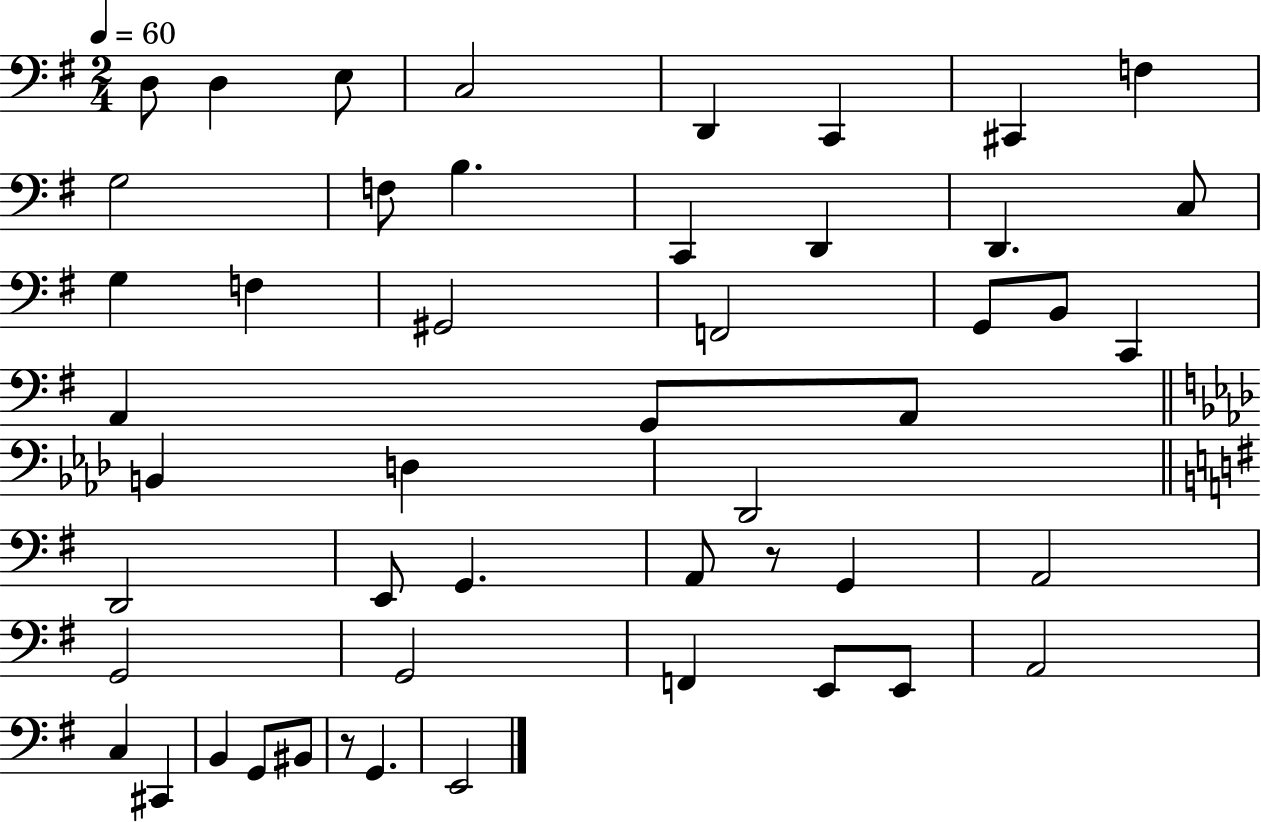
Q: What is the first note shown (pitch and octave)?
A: D3